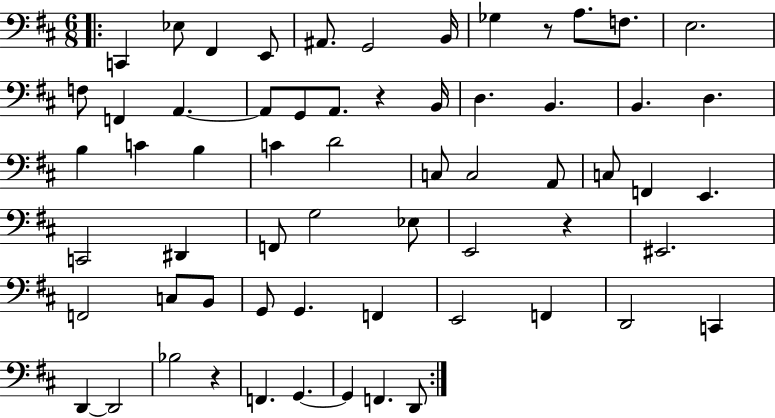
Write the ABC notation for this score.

X:1
T:
M:6/8
L:1/8
K:D clef=bass
|: =C,,2 _E, F,,2 =E,, | ^A,,3/2 G,,4 B,,/2 | _G,2 z A,3/2 =F,3/2 | E,6 |
=F, =F,,2 A,,3- | A,, G,, A,,3/2 z2 B,,/2 | D,3 B,,3 | B,,3 D,3 |
B,2 =C2 B,2 | =C2 D4 | =C, =C,4 A,, | =C, =F,,2 E,,3 |
=C,,4 ^D,,2 | =F,, G,4 _E, | E,,4 z2 | ^E,,6 |
=F,,4 =C, B,, | G,, G,,3 =F,,2 | E,,4 =F,,2 | D,,4 =C,,2 |
D,,2- D,,4 | _B,4 z2 | =F,,3 G,,3- | G,,2 =F,,3 D,, :|